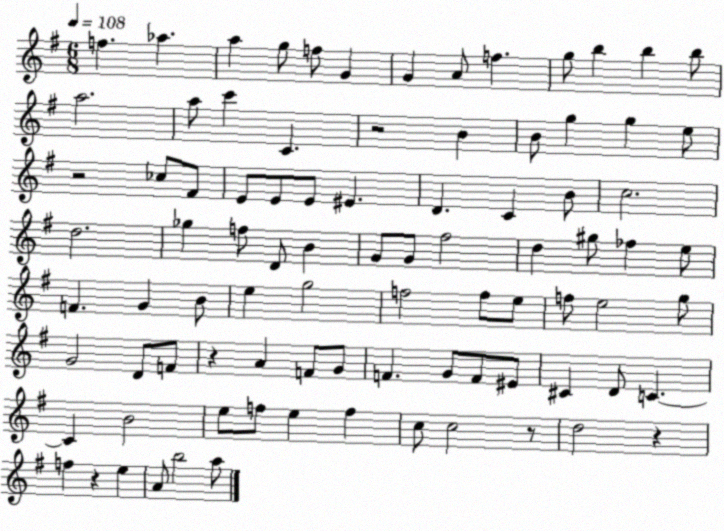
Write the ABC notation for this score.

X:1
T:
M:6/8
L:1/8
Q:1/4=108
K:G
=f3 _a3 | a2 g =f G2 | G2 A =f3 | g b2 b2 b |
a6 | a c'2 C3 | z4 B2 | B g2 g2 e |
z4 _c F | E E E ^E3 | D3 C2 B | c6 |
d6 | _g2 =f D B2 | G G f4 | d2 ^g _f2 e |
=F3 G2 B | e2 g4 | =f4 =f e | =f e4 g |
G4 D =F | z2 A2 =F G | =F3 G =F ^E | ^C2 D =C3- |
C2 B4 | e =f e2 =f2 | c c4 z | d4 z2 |
=f2 z2 e2 | A b4 a |]